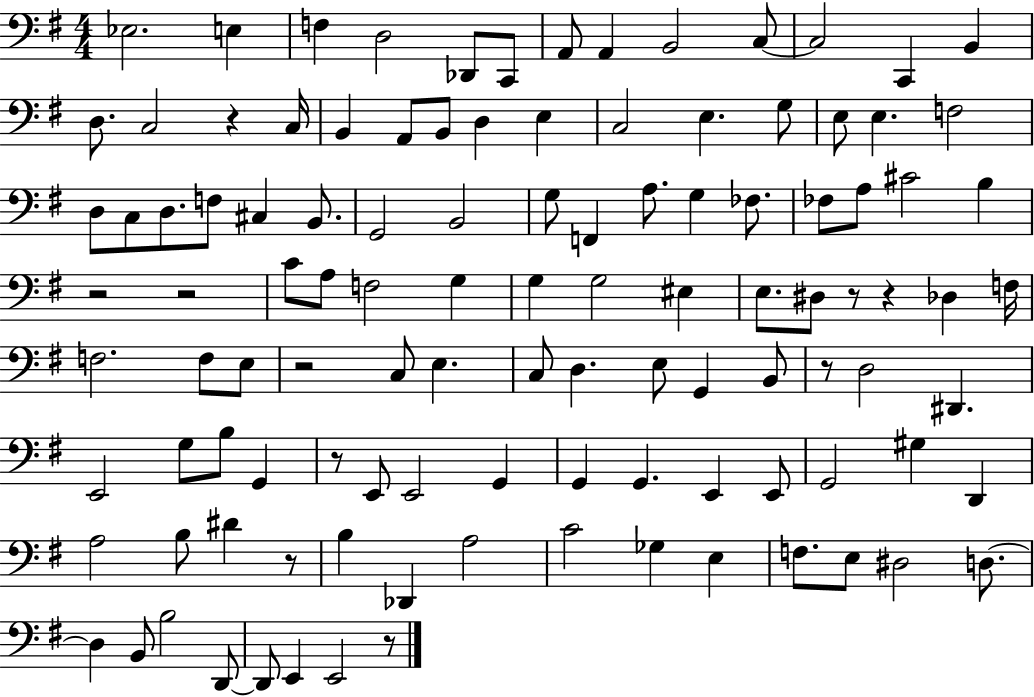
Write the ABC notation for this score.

X:1
T:
M:4/4
L:1/8
K:G clef=bass
_E,6 =E,2 | =F,2 D,4 _D,, C,, | A,, A,,2 B,,4 C,- | C,4 C,,2 B,,2 |
D,3/2 C,4 z2 C,/2 | B,,2 A,, B,, D,2 E,2 | C,4 E,3 G, | E, E,3 =F,4 |
D, C, D,3/2 =F, ^C,2 B,,3/2 | G,,4 B,,4 | G, =F,,2 A,3/2 G,2 _F,3/2 | _F, A, ^C4 B,2 |
z4 z4 | C A, =F,4 G,2 | G,2 G,4 ^E,2 | E,3/2 ^D, z z2 _D,2 =F,/2 |
=F,6 =F, E, | z4 C, E,3 | C, D,3 E, G,,2 B,, | z D,4 ^D,,3 |
E,,4 G, B, G,,2 | z E,, E,,4 G,,2 | G,,2 G,,3 E,,2 E,, | G,,4 ^G,2 D,,2 |
A,4 B, ^D2 z | B,2 _D,,2 A,4 | C4 _G,2 E,2 | =F,3/2 E, ^D,4 =D,3/2- |
D,2 B,, B,4 D,,- | D,, E,,2 E,,4 z |]